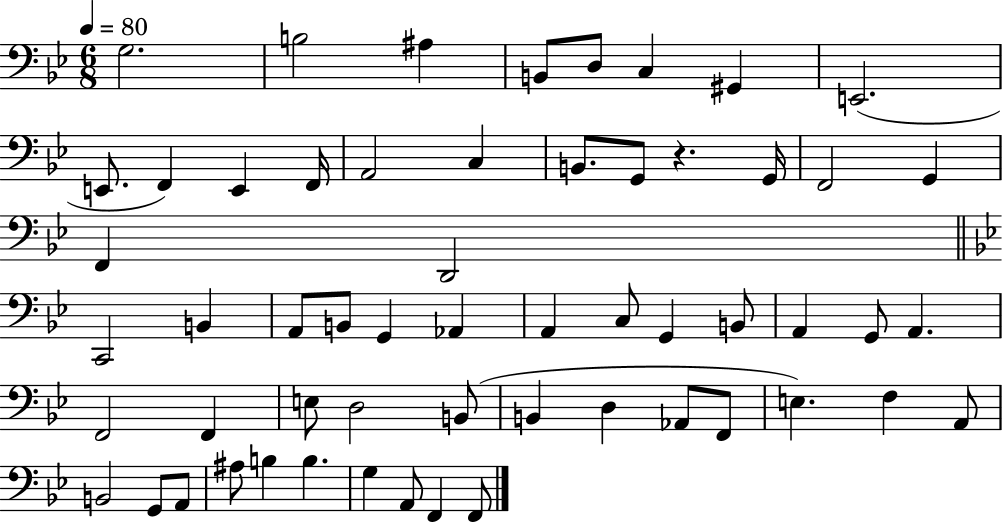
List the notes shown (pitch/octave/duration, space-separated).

G3/h. B3/h A#3/q B2/e D3/e C3/q G#2/q E2/h. E2/e. F2/q E2/q F2/s A2/h C3/q B2/e. G2/e R/q. G2/s F2/h G2/q F2/q D2/h C2/h B2/q A2/e B2/e G2/q Ab2/q A2/q C3/e G2/q B2/e A2/q G2/e A2/q. F2/h F2/q E3/e D3/h B2/e B2/q D3/q Ab2/e F2/e E3/q. F3/q A2/e B2/h G2/e A2/e A#3/e B3/q B3/q. G3/q A2/e F2/q F2/e